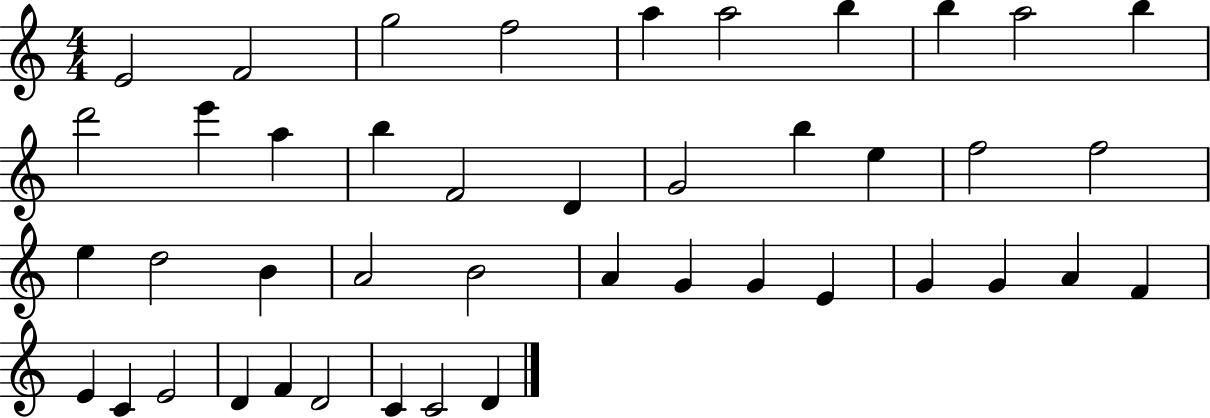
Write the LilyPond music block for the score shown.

{
  \clef treble
  \numericTimeSignature
  \time 4/4
  \key c \major
  e'2 f'2 | g''2 f''2 | a''4 a''2 b''4 | b''4 a''2 b''4 | \break d'''2 e'''4 a''4 | b''4 f'2 d'4 | g'2 b''4 e''4 | f''2 f''2 | \break e''4 d''2 b'4 | a'2 b'2 | a'4 g'4 g'4 e'4 | g'4 g'4 a'4 f'4 | \break e'4 c'4 e'2 | d'4 f'4 d'2 | c'4 c'2 d'4 | \bar "|."
}